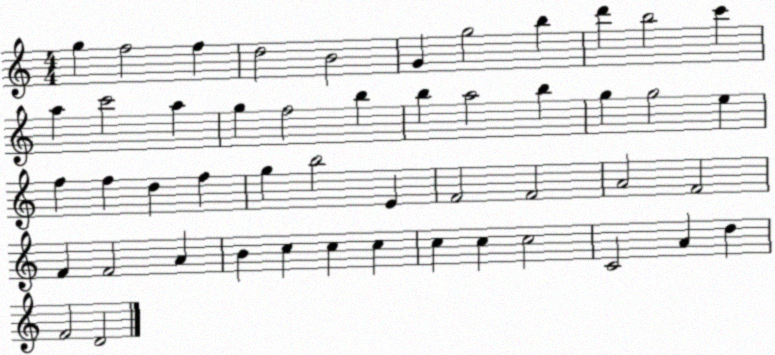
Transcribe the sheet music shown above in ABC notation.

X:1
T:
M:4/4
L:1/8
K:C
g2 f4 f2 | d4 B4 | G2 g4 b2 | d'2 b4 c'2 |
a2 c'4 a2 | g2 f4 b2 | b2 a4 b2 | g2 g4 e2 |
f2 f2 d2 f2 | g2 b4 E2 | F4 F4 | A4 F4 |
F2 F4 A2 | B2 c2 c2 c2 | c2 c2 c4 | C4 A2 d2 |
F4 D4 |]